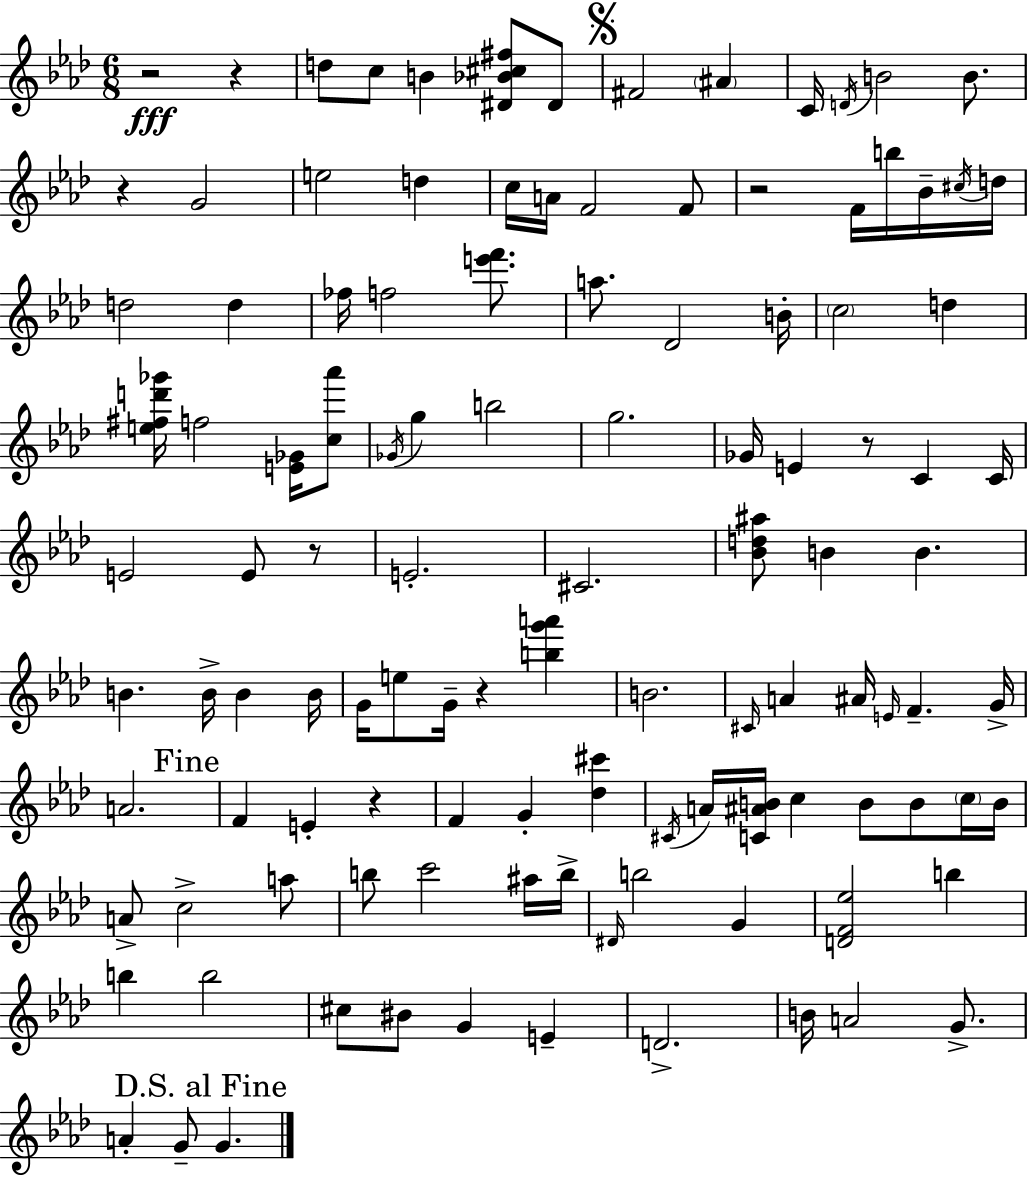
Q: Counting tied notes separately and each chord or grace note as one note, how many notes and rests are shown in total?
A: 114